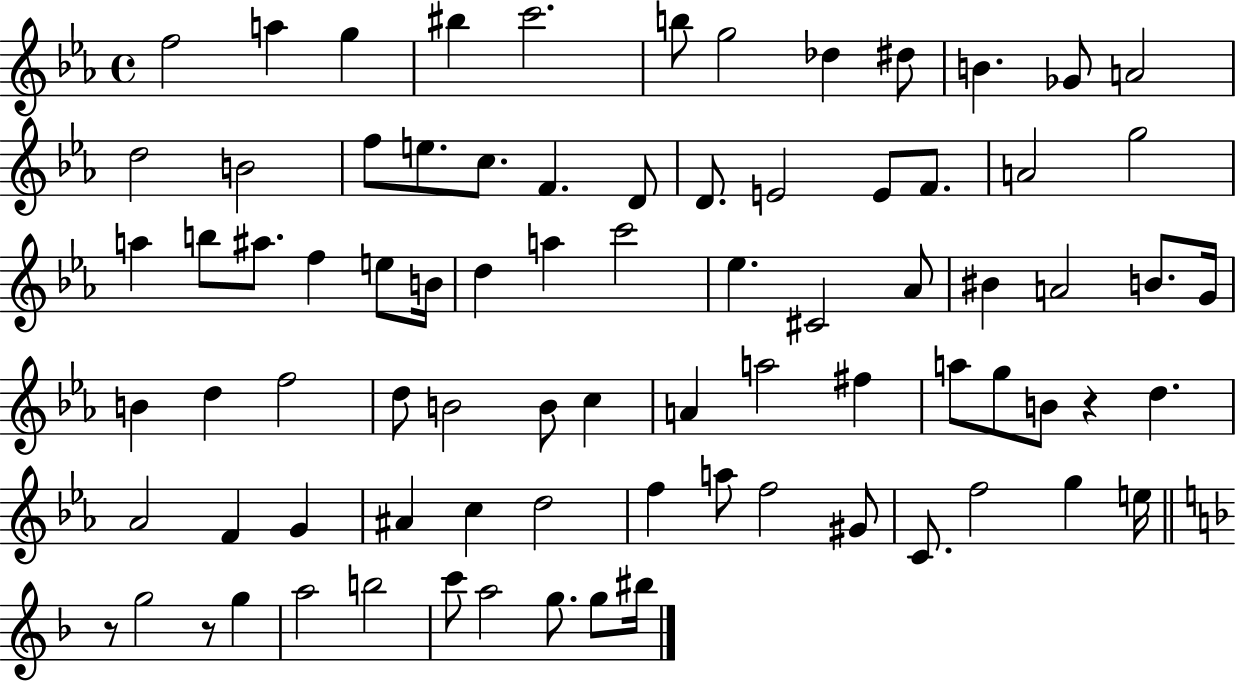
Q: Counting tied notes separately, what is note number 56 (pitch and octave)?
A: Ab4